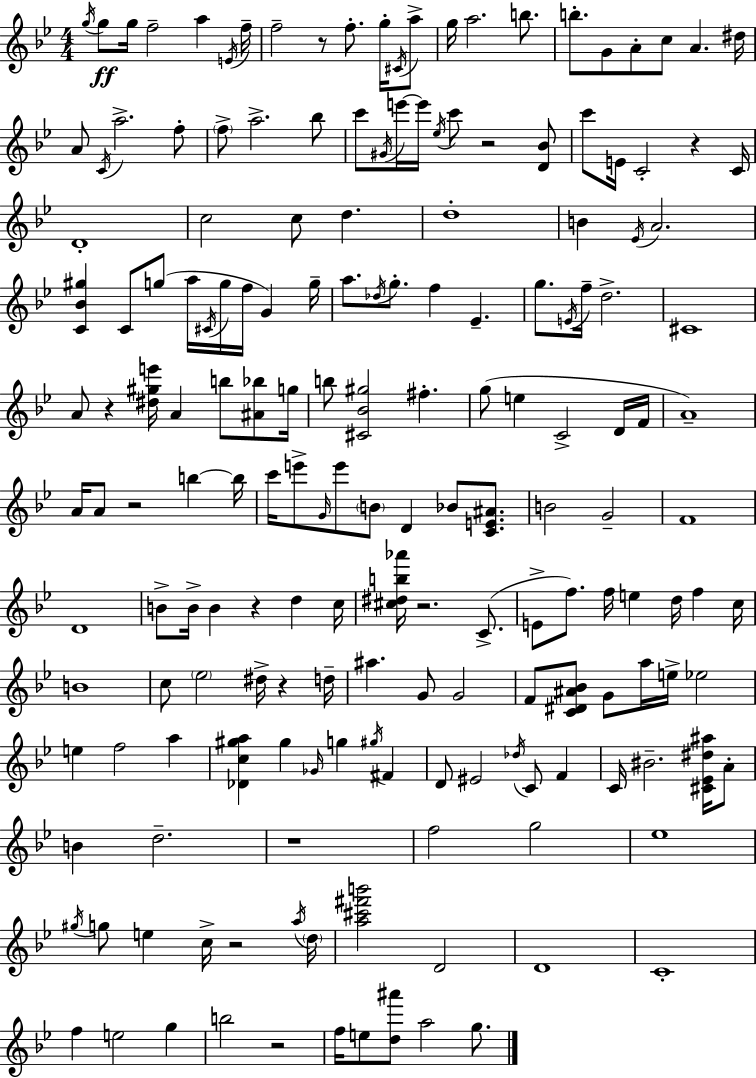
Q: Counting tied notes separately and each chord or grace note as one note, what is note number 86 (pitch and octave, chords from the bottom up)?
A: C6